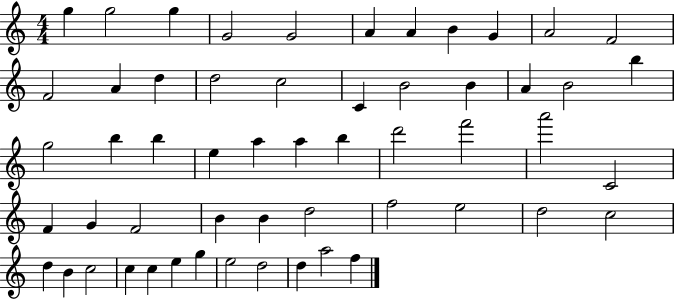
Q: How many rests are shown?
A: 0